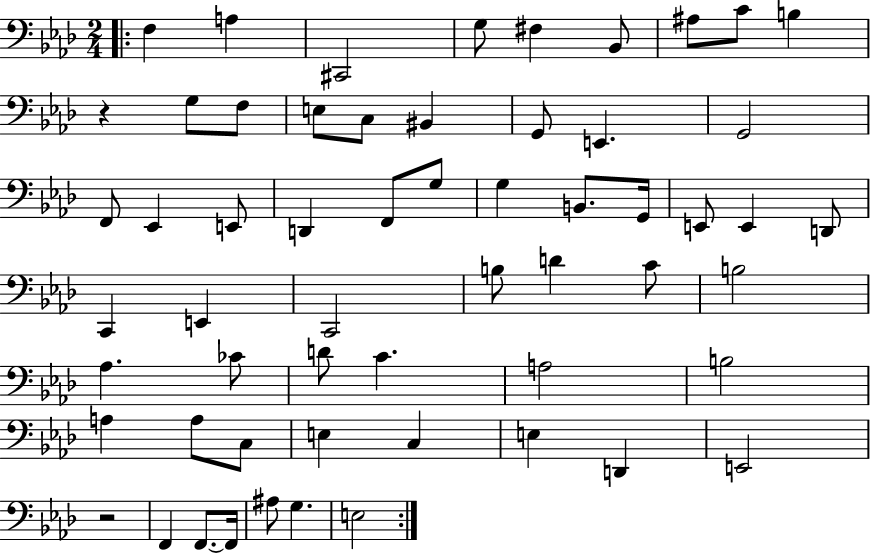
{
  \clef bass
  \numericTimeSignature
  \time 2/4
  \key aes \major
  \repeat volta 2 { \bar ".|:" f4 a4 | cis,2 | g8 fis4 bes,8 | ais8 c'8 b4 | \break r4 g8 f8 | e8 c8 bis,4 | g,8 e,4. | g,2 | \break f,8 ees,4 e,8 | d,4 f,8 g8 | g4 b,8. g,16 | e,8 e,4 d,8 | \break c,4 e,4 | c,2 | b8 d'4 c'8 | b2 | \break aes4. ces'8 | d'8 c'4. | a2 | b2 | \break a4 a8 c8 | e4 c4 | e4 d,4 | e,2 | \break r2 | f,4 f,8.~ f,16 | ais8 g4. | e2 | \break }
}